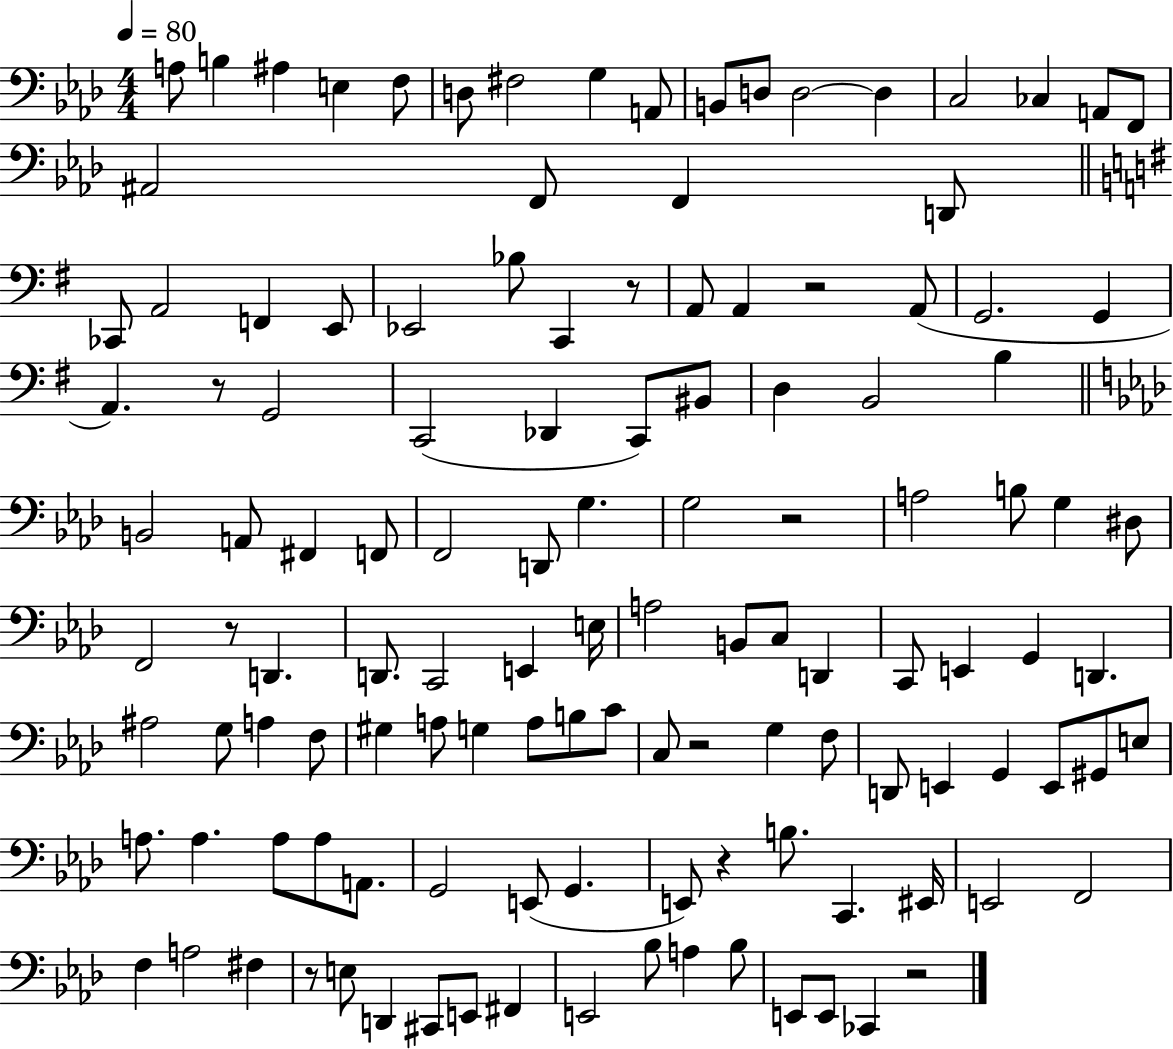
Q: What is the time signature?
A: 4/4